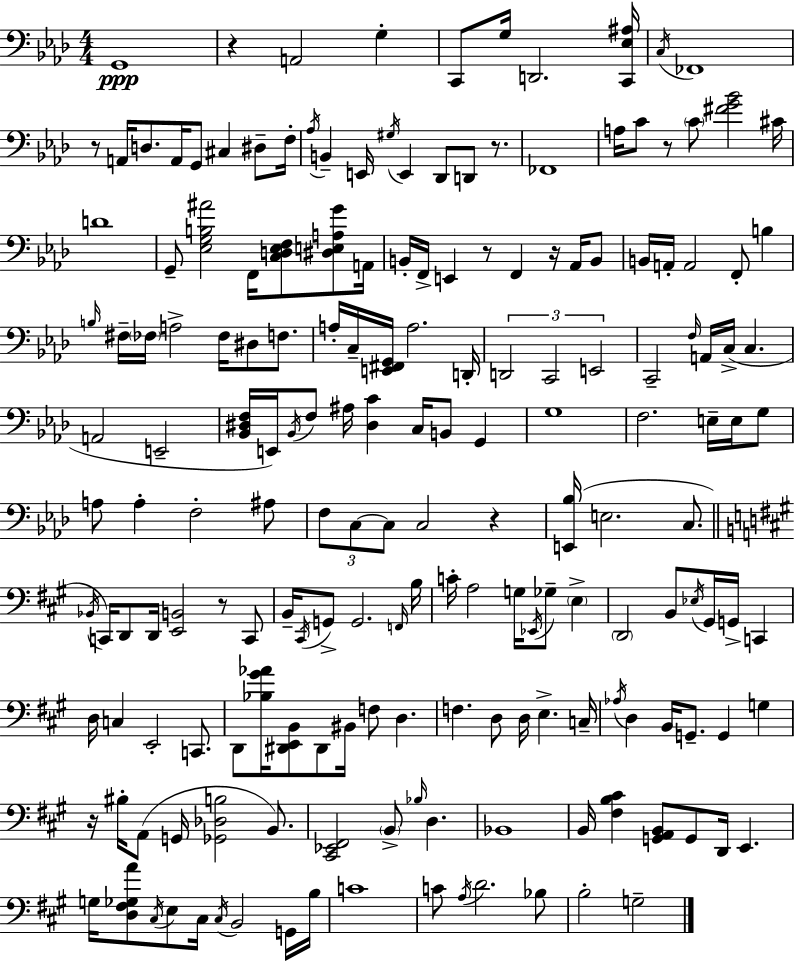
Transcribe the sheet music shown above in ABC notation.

X:1
T:
M:4/4
L:1/8
K:Ab clef=bass
!ppp!G,,8 | z2 =A,,4 .G,2 | C,, G,/2 =D,,6 [C,,E,^A,]/2 | {/C,/2} _F,,8 |
z =A,,/2 =D,3/2 =A,,/2 G,, ^C,2 !tenuto!^D, .F,/2 | {/A,/2} !tenuto!=B,,2 =E,,/2 {/^G,/2} =E,,2 D,, =D,, z3/2 | _F,,8 | =A,/2 C z C [^FGB]4 ^C/2 |
=D8 | !tenuto!G,, [E,G,=B,^A]4 F,,/2 [C,=D,E,F,] [^D,=E,=A,G] =A,,/2 | .=B,,/2 !accent!F,,/2 =E,,2 z F,,2 z/2 A,,/2 =B,, | =B,,/2 .=A,,/2 =A,,4 .F,, =B,2 |
{=B,/2} !tenuto!^F,/2 _F,/2 !accent!=A,4 _F,/2 ^D, =F,3/2 | .=A,/2 !tenuto!C,/2 [=E,,^F,,G,,]/2 =A,6 .=D,,/2 | (3=D,,4 C,,4 =E,,4 | !tenuto!C,,4 {F,/2} =A,,/2 (!accent!C,/2 C,3 |
=A,,4 !tenuto!=E,,4 | [B,,^D,F,]/2 =E,,/2) {/B,,/2} F, ^A,/2 [^D,C]2 C,/2 =B,, G,,2 | G,8 | F,6 !tenuto!=E,/2 =E,/2 G, |
=A, .=A,2 .F,4 ^A, | (3F, C,- C, C,4 z2 | ([=E,,B,]/2 =E,6 C,3/2 ||
K:A clef=bass
{/_B,,/2} =C,,/2) D,, D,,/2 [E,,=B,,]4 z =C,, | !tenuto!B,,/2 {/C,,/2} !accent!=G,, =G,,6 {=F,,/2} B,/2 | .=C/2 A,4 =G,/2 {/_E,,/2} !tenuto!_G, !accent!=E,2 | D,,4 B,, {/_E,/2} G,,/2 !accent!=G,,/2 =C,,2 |
D,/2 =C,2 .E,,4 =C,,3/2 | D,, [_B,G_A]/2 [^D,,E,,=B,,] ^D,, ^B,,/2 =F, =D,3 | =F,3 D, D,/2 !accent!E,3 !tenuto!=C,/2 | {/_A,/2} D,2 B,,/2 !tenuto!=G,,3/2 =G,,2 =G,2 |
z/2 .^B,/2 (A,, =G,,/2 [_G,,_D,=B,]4 =B,,3/2) | [C,,_E,,F,,]4 !accent!B,, {_B,/2} D,3 | _B,,8 | B,,/2 [F,B,C]2 [=G,,A,,B,,] =G,, D,,/2 E,,3 |
=G,/2 [D,F,_G,A] {/C,/2} E, C,/2 {/C,/2} B,,4 =G,,/2 B,/2 | =C8 | =C {/A,/2} D6 _B, | .B,4 !tenuto!=G,4 |]